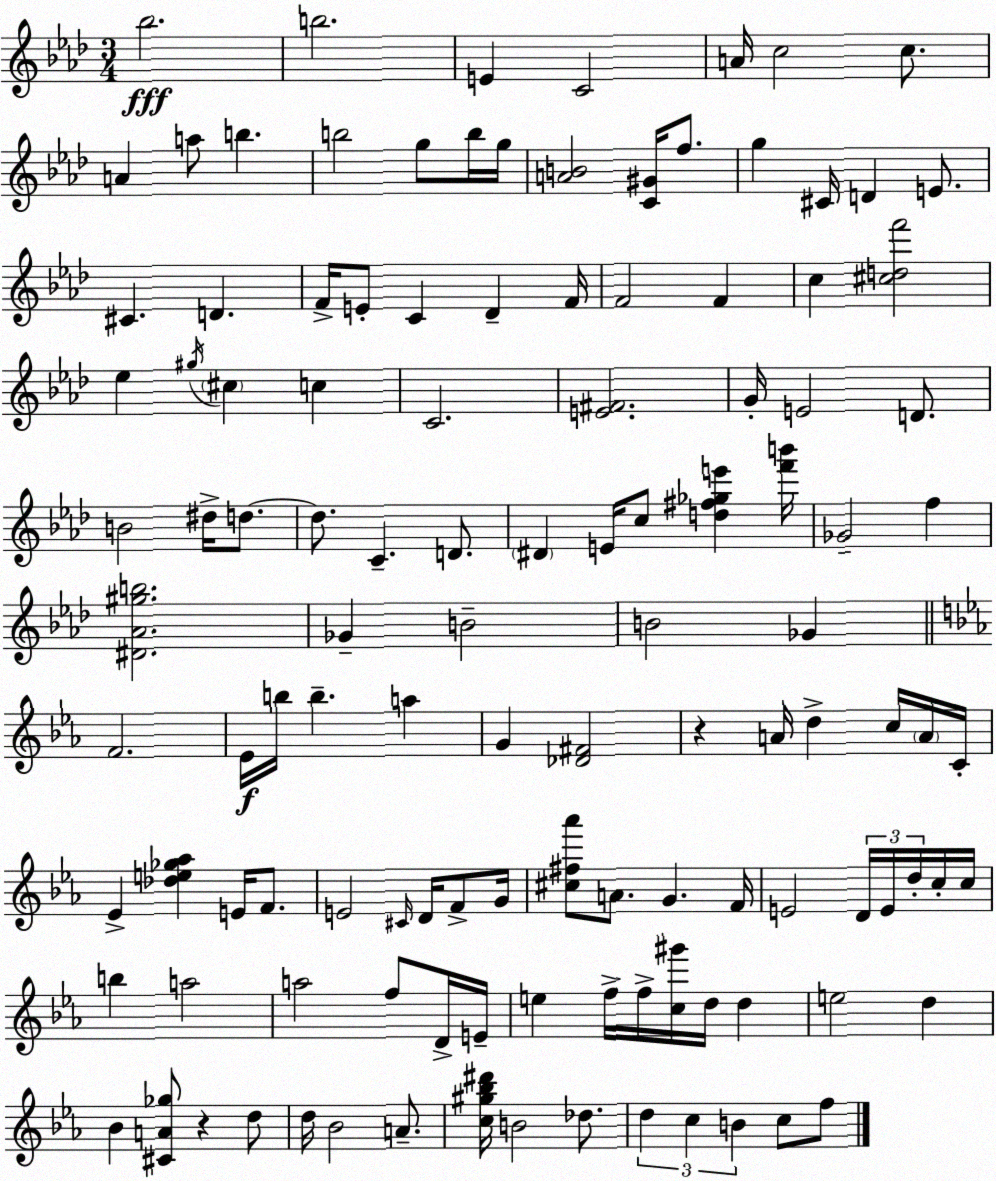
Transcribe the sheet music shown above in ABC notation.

X:1
T:
M:3/4
L:1/8
K:Ab
!fff!b6 | =b6 | =E2 C4 | =A/2 c4 c3/2 |
=A2 =a =b3 | =b4 g =b/2 g/2 | [=A=B]4 [C^G]/2 f3/2 | g2 ^C/2 =D2 =E3/2 |
^C3 =D3 | !accent!F/2 .=E C2 !tenuto!D2 F/2 | F4 F2 | c2 [^c=df']4 |
e2 {/^g/2} ^c2 =c2 | C6 | [=E^F]6 | .G/2 =E4 =D3/2 |
=B4 !accent!^d/2 =d3/2- | =d3/2 !tenuto!C3 =D3/2 | ^D2 =E/2 c [=d^f_g=e']2 [=f'=b']/2 | !tenuto!_G4 f2 |
[^DA^g=b]6 | !tenuto!_G2 !tenuto!=B4 | =B4 _G2 ||
K:Eb
F6 | !f!E/2 =b/2 !tenuto!=b3 =a2 | G2 [_D^F]4 | z2 =A/2 !accent!d2 c/2 =A/2 .C/2 |
!accent!E2 [_d=e_ga]2 =E/2 F3/2 | =E4 {^C/2} D/2 !accent!F G/2 | [^c^fa'] =A3/2 G3 =F/2 | =E4 (3D/2 =E/2 .d/2 .c/2 c/2 |
=b2 =a4 | =a4 f !accent!D/2 !tenuto!=E/2 | =e2 !accent!f/2 !accent!f/2 [c^g']/2 d/2 d2 | =e4 d2 |
B2 [^C=A_g] z2 d | d/2 B4 !tenuto!=A3/2 | [c^gb^d']/2 =B4 _d3/2 | (3d2 c2 =B2 c f |]